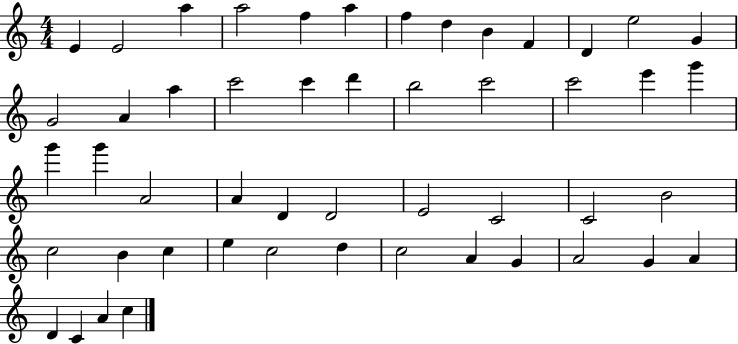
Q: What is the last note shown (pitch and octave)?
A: C5